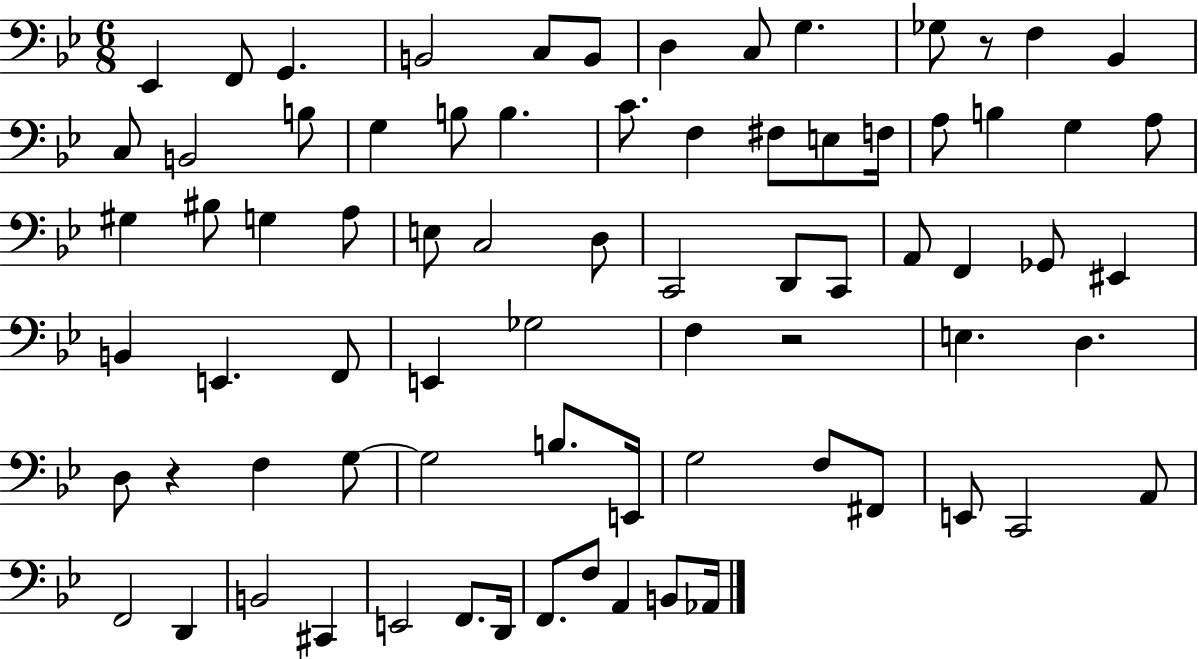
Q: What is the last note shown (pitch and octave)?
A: Ab2